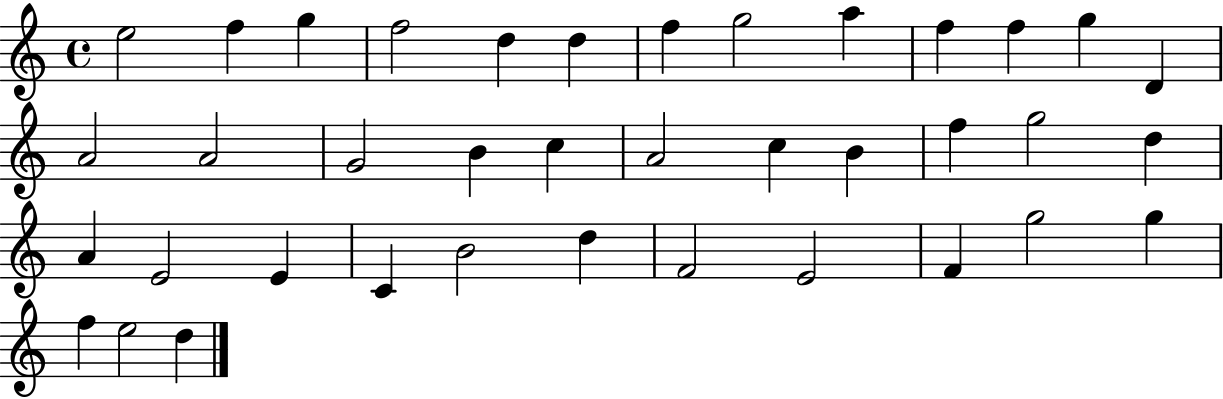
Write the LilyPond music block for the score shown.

{
  \clef treble
  \time 4/4
  \defaultTimeSignature
  \key c \major
  e''2 f''4 g''4 | f''2 d''4 d''4 | f''4 g''2 a''4 | f''4 f''4 g''4 d'4 | \break a'2 a'2 | g'2 b'4 c''4 | a'2 c''4 b'4 | f''4 g''2 d''4 | \break a'4 e'2 e'4 | c'4 b'2 d''4 | f'2 e'2 | f'4 g''2 g''4 | \break f''4 e''2 d''4 | \bar "|."
}